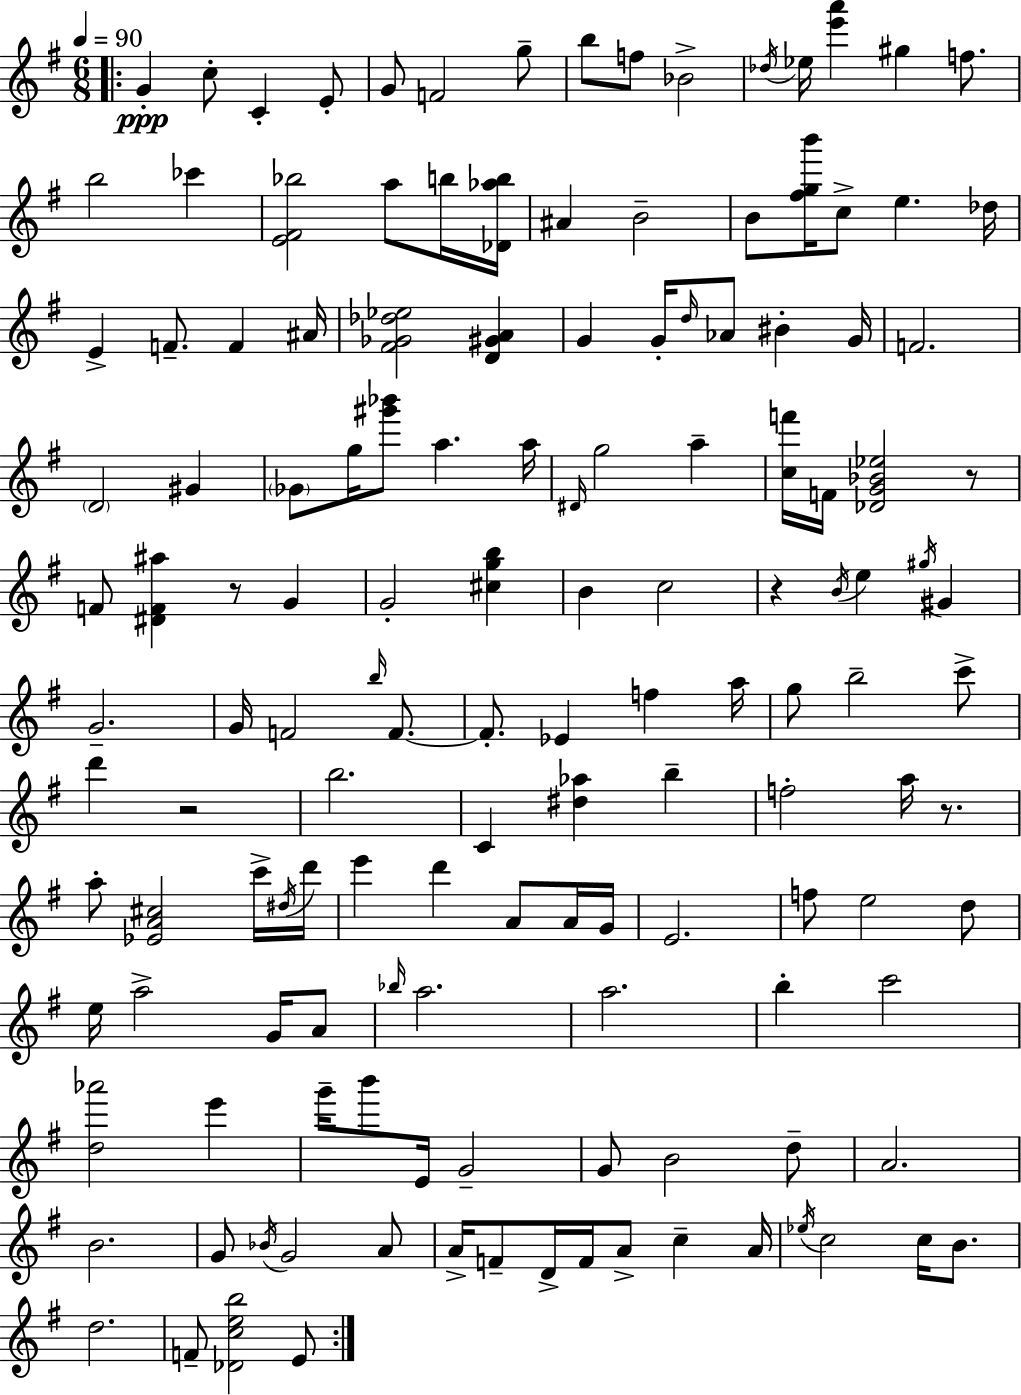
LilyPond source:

{
  \clef treble
  \numericTimeSignature
  \time 6/8
  \key g \major
  \tempo 4 = 90
  \repeat volta 2 { \bar ".|:" g'4-.\ppp c''8-. c'4-. e'8-. | g'8 f'2 g''8-- | b''8 f''8 bes'2-> | \acciaccatura { des''16 } ees''16 <e''' a'''>4 gis''4 f''8. | \break b''2 ces'''4 | <e' fis' bes''>2 a''8 b''16 <des' aes'' b''>16 | ais'4 b'2-- | b'8 <fis'' g'' b'''>16 c''8-> e''4. des''16 | \break e'4-> f'8.-- f'4 ais'16 | <fis' ges' des'' ees''>2 <d' gis' a'>4 | g'4 g'16-. \grace { d''16 } aes'8 bis'4-. g'16 | f'2. | \break \parenthesize d'2 gis'4 | \parenthesize ges'8 g''16 <gis''' bes'''>8 a''4. a''16 | \grace { dis'16 } g''2 a''4-- | <c'' f'''>16 f'16 <des' g' bes' ees''>2 r8 | \break f'8 <dis' f' ais''>4 r8 g'4 | g'2-. <cis'' g'' b''>4 | b'4 c''2 | r4 \acciaccatura { b'16 } e''4 \acciaccatura { gis''16 } gis'4 | \break g'2.-- | g'16 f'2 \grace { b''16 } f'8.~ | f'8.-. ees'4 f''4 a''16 | g''8 b''2-- c'''8-> | \break d'''4 r2 | b''2. | c'4 <dis'' aes''>4 b''4-- | f''2-. a''16 r8. | \break a''8-. <ees' a' cis''>2 c'''16-> \acciaccatura { dis''16 } d'''16 | e'''4 d'''4 a'8 a'16 g'16 | e'2. | f''8 e''2 d''8 | \break e''16 a''2-> g'16 a'8 | \grace { bes''16 } a''2. | a''2. | b''4-. c'''2 | \break <d'' aes'''>2 e'''4 | g'''16-- b'''8 e'16 g'2-- | g'8 b'2 d''8-- | a'2. | \break b'2. | g'8 \acciaccatura { bes'16 } g'2 a'8 | a'16-> f'8-- d'16-> f'16 a'8-> c''4-- a'16 | \acciaccatura { ees''16 } c''2 c''16 b'8. | \break d''2. | f'8-- <des' c'' e'' b''>2 e'8 | }
}